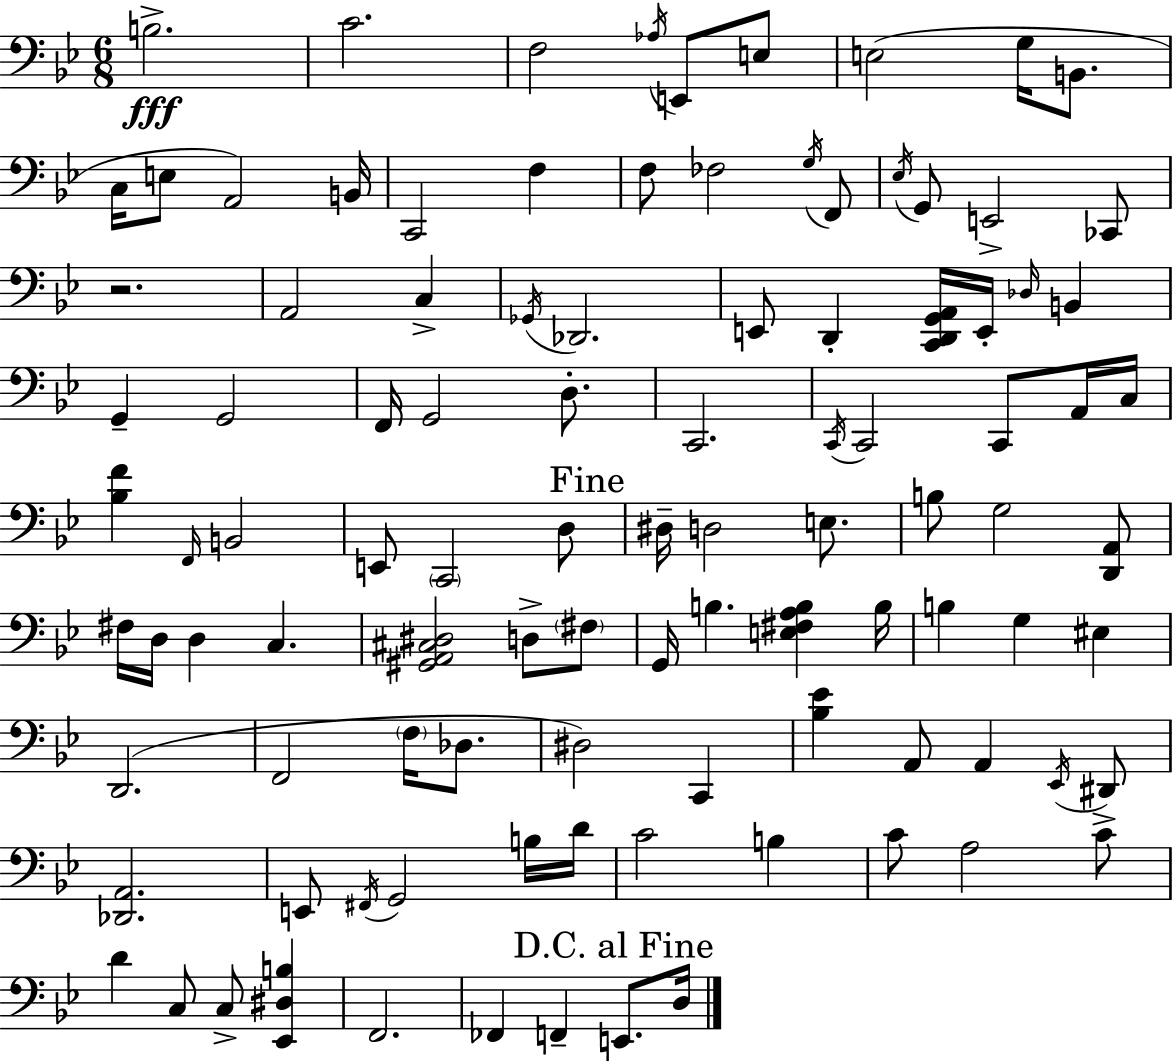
{
  \clef bass
  \numericTimeSignature
  \time 6/8
  \key bes \major
  b2.->\fff | c'2. | f2 \acciaccatura { aes16 } e,8 e8 | e2( g16 b,8. | \break c16 e8 a,2) b,16 | c,2 f4 | f8 fes2 \acciaccatura { g16 } f,8 | \acciaccatura { ees16 } g,8 e,2-> ces,8 | \break r2. | a,2 c4-> | \acciaccatura { ges,16 } des,2. | e,8 d,4-. <c, d, g, a,>16 e,16-. \grace { des16 } b,4 | \break g,4-- g,2 | f,16 g,2 d8.-. | c,2. | \acciaccatura { c,16 } c,2 c,8 a,16 c16 | \break <bes f'>4 \grace { f,16 } b,2 | e,8 \parenthesize c,2 d8 | \once \override Score.RehearsalMark.break-visibility = #begin-of-line-invisible \once \override Score.RehearsalMark.self-alignment-X = #RIGHT \mark "Fine" dis16-- d2 e8. | b8 g2 <d, a,>8 | \break fis16 d16 d4 c4. | <gis, a, cis dis>2 d8-> \parenthesize fis8 | g,16 b4. <e fis a b>4 b16 | b4 g4 eis4 | \break d,2.( | f,2 \parenthesize f16 des8. | dis2) c,4 | <bes ees'>4 a,8 a,4 \acciaccatura { ees,16 } dis,8 | \break <des, a,>2. | e,8 \acciaccatura { fis,16 } g,2 b16 d'16 | c'2 b4 | c'8 a2 c'8-> | \break d'4 c8 c8-> <ees, dis b>4 | f,2. | fes,4 f,4-- e,8. d16 | \once \override Score.RehearsalMark.break-visibility = #begin-of-line-invisible \once \override Score.RehearsalMark.self-alignment-X = #RIGHT \mark "D.C. al Fine" \bar "|."
}